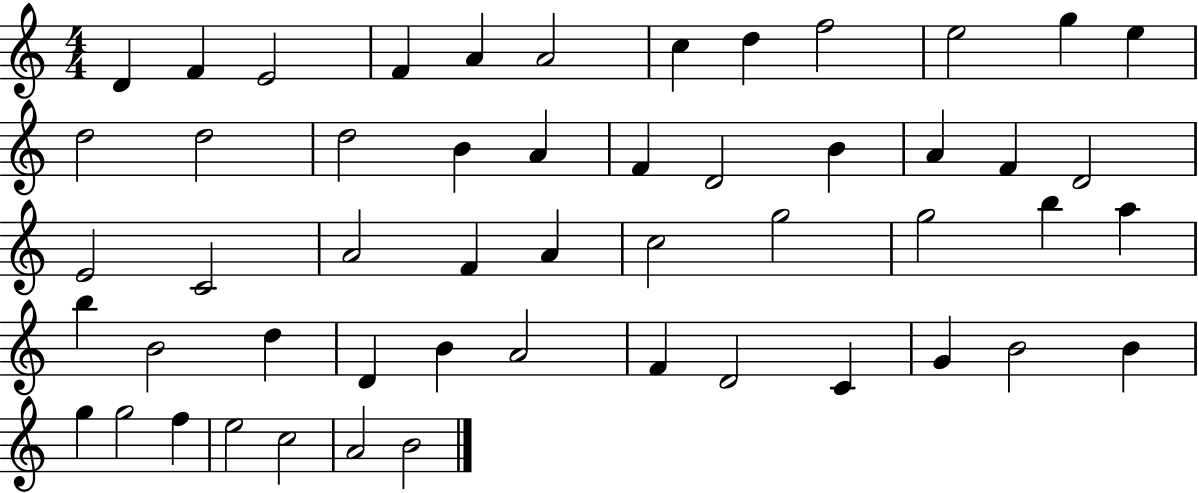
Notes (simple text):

D4/q F4/q E4/h F4/q A4/q A4/h C5/q D5/q F5/h E5/h G5/q E5/q D5/h D5/h D5/h B4/q A4/q F4/q D4/h B4/q A4/q F4/q D4/h E4/h C4/h A4/h F4/q A4/q C5/h G5/h G5/h B5/q A5/q B5/q B4/h D5/q D4/q B4/q A4/h F4/q D4/h C4/q G4/q B4/h B4/q G5/q G5/h F5/q E5/h C5/h A4/h B4/h